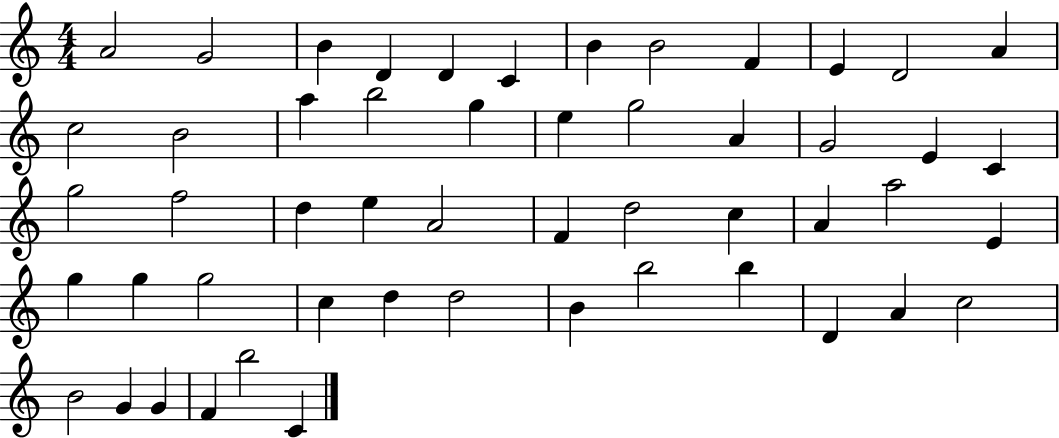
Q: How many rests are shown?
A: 0